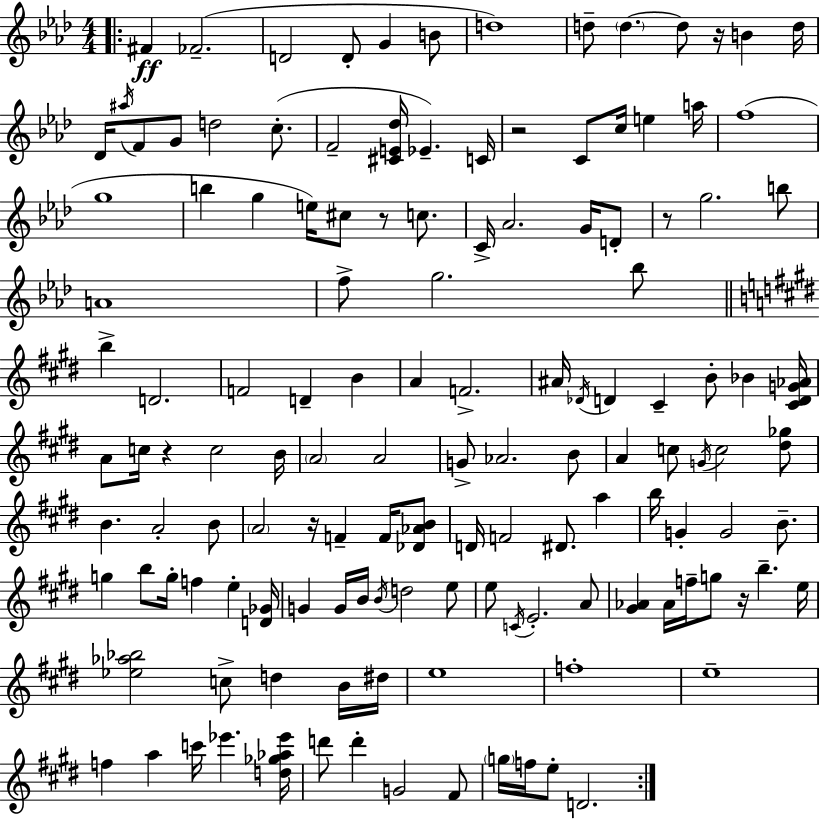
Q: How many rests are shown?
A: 7